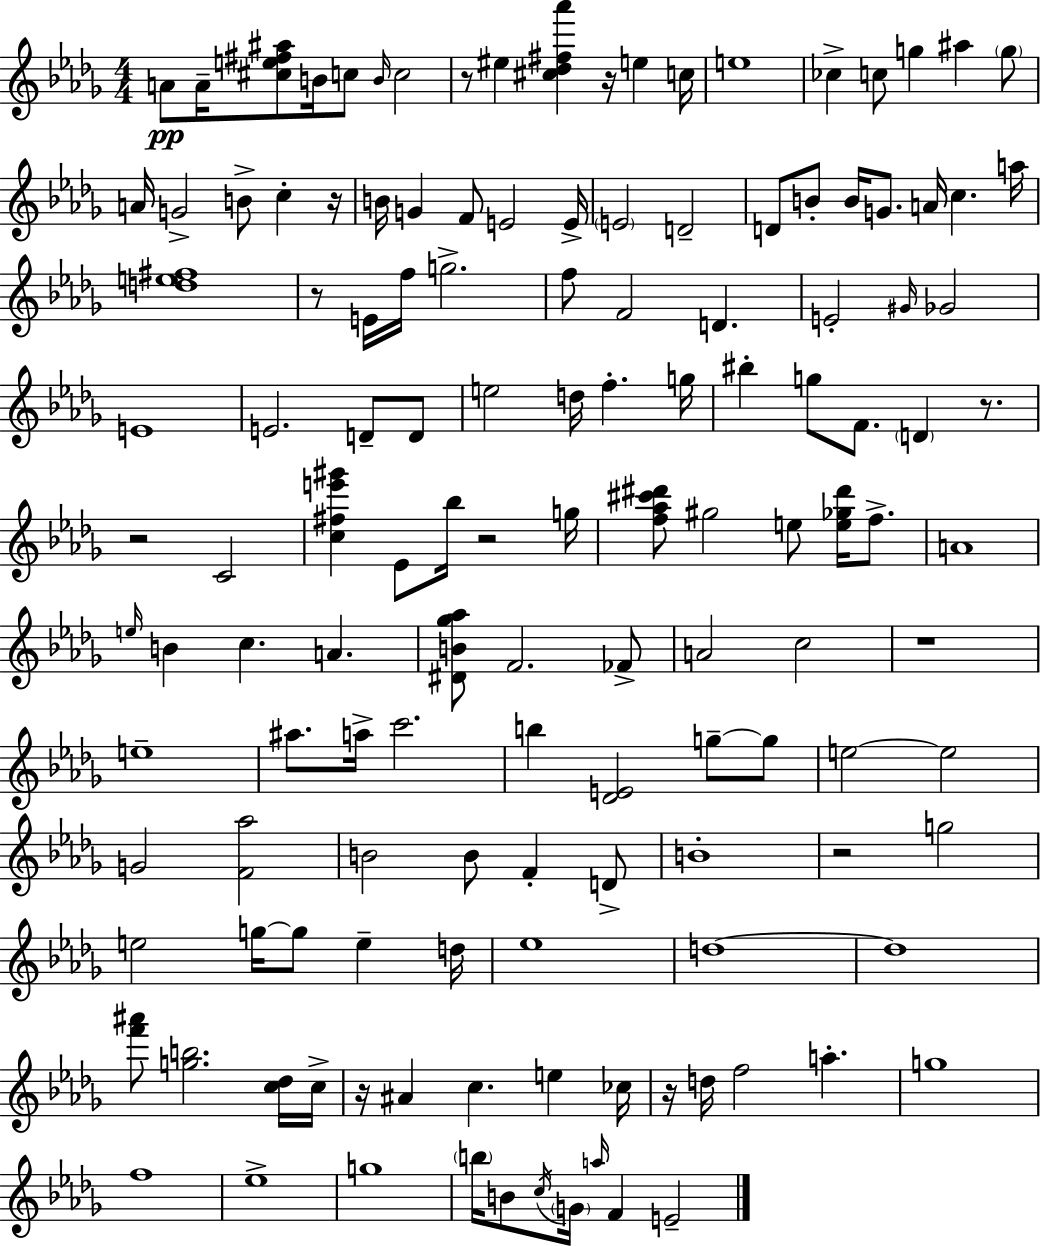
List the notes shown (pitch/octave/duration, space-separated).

A4/e A4/s [C#5,E5,F#5,A#5]/e B4/s C5/e {B4/s} C5/h R/e E#5/q [C#5,Db5,F#5,Ab6]/q R/s E5/q C5/s E5/w Cb5/q C5/e G5/q A#5/q G5/e A4/s G4/h B4/e C5/q R/s B4/s G4/q F4/e E4/h E4/s E4/h D4/h D4/e B4/e B4/s G4/e. A4/s C5/q. A5/s [D5,E5,F#5]/w R/e E4/s F5/s G5/h. F5/e F4/h D4/q. E4/h {G#4/s} Gb4/h E4/w E4/h. D4/e D4/e E5/h D5/s F5/q. G5/s B#5/q G5/e F4/e. D4/q R/e. R/h C4/h [C5,F#5,E6,G#6]/q Eb4/e Bb5/s R/h G5/s [F5,Ab5,C#6,D#6]/e G#5/h E5/e [E5,Gb5,D#6]/s F5/e. A4/w {E5/s} B4/q C5/q. A4/q. [D#4,B4,Gb5,Ab5]/e F4/h. Fb4/e A4/h C5/h R/w E5/w A#5/e. A5/s C6/h. B5/q [Db4,E4]/h G5/e G5/e E5/h E5/h G4/h [F4,Ab5]/h B4/h B4/e F4/q D4/e B4/w R/h G5/h E5/h G5/s G5/e E5/q D5/s Eb5/w D5/w D5/w [F6,A#6]/e [G5,B5]/h. [C5,Db5]/s C5/s R/s A#4/q C5/q. E5/q Cb5/s R/s D5/s F5/h A5/q. G5/w F5/w Eb5/w G5/w B5/s B4/e {C5/s} G4/s {A5/s} F4/q E4/h